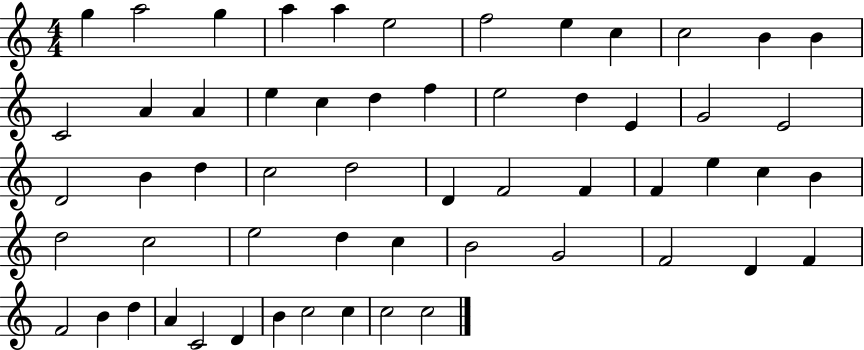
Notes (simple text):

G5/q A5/h G5/q A5/q A5/q E5/h F5/h E5/q C5/q C5/h B4/q B4/q C4/h A4/q A4/q E5/q C5/q D5/q F5/q E5/h D5/q E4/q G4/h E4/h D4/h B4/q D5/q C5/h D5/h D4/q F4/h F4/q F4/q E5/q C5/q B4/q D5/h C5/h E5/h D5/q C5/q B4/h G4/h F4/h D4/q F4/q F4/h B4/q D5/q A4/q C4/h D4/q B4/q C5/h C5/q C5/h C5/h